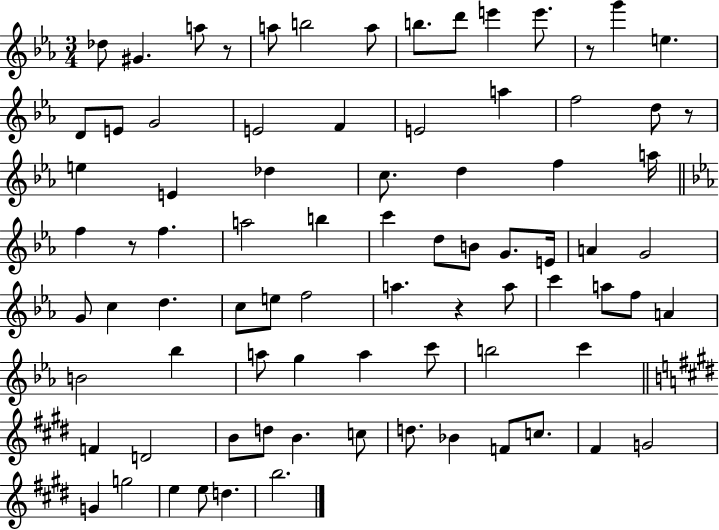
Db5/e G#4/q. A5/e R/e A5/e B5/h A5/e B5/e. D6/e E6/q E6/e. R/e G6/q E5/q. D4/e E4/e G4/h E4/h F4/q E4/h A5/q F5/h D5/e R/e E5/q E4/q Db5/q C5/e. D5/q F5/q A5/s F5/q R/e F5/q. A5/h B5/q C6/q D5/e B4/e G4/e. E4/s A4/q G4/h G4/e C5/q D5/q. C5/e E5/e F5/h A5/q. R/q A5/e C6/q A5/e F5/e A4/q B4/h Bb5/q A5/e G5/q A5/q C6/e B5/h C6/q F4/q D4/h B4/e D5/e B4/q. C5/e D5/e. Bb4/q F4/e C5/e. F#4/q G4/h G4/q G5/h E5/q E5/e D5/q. B5/h.